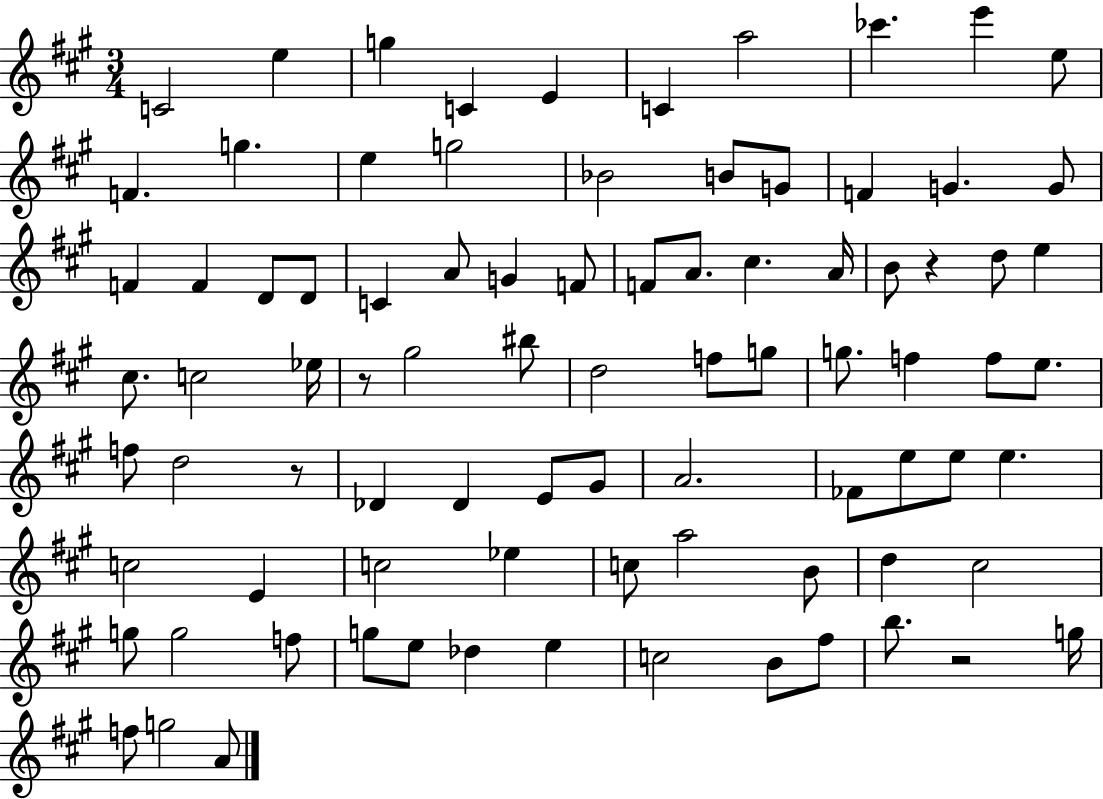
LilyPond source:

{
  \clef treble
  \numericTimeSignature
  \time 3/4
  \key a \major
  c'2 e''4 | g''4 c'4 e'4 | c'4 a''2 | ces'''4. e'''4 e''8 | \break f'4. g''4. | e''4 g''2 | bes'2 b'8 g'8 | f'4 g'4. g'8 | \break f'4 f'4 d'8 d'8 | c'4 a'8 g'4 f'8 | f'8 a'8. cis''4. a'16 | b'8 r4 d''8 e''4 | \break cis''8. c''2 ees''16 | r8 gis''2 bis''8 | d''2 f''8 g''8 | g''8. f''4 f''8 e''8. | \break f''8 d''2 r8 | des'4 des'4 e'8 gis'8 | a'2. | fes'8 e''8 e''8 e''4. | \break c''2 e'4 | c''2 ees''4 | c''8 a''2 b'8 | d''4 cis''2 | \break g''8 g''2 f''8 | g''8 e''8 des''4 e''4 | c''2 b'8 fis''8 | b''8. r2 g''16 | \break f''8 g''2 a'8 | \bar "|."
}